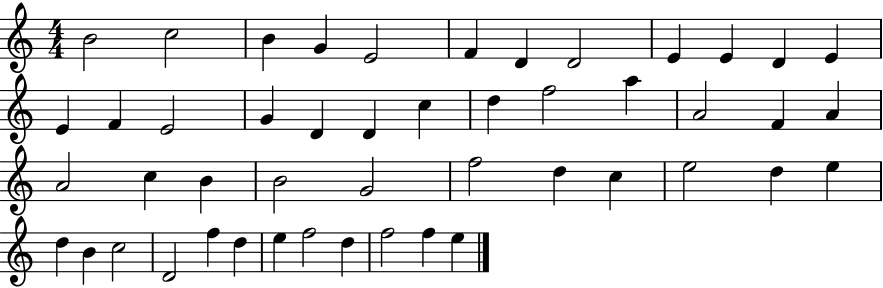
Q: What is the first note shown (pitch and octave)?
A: B4